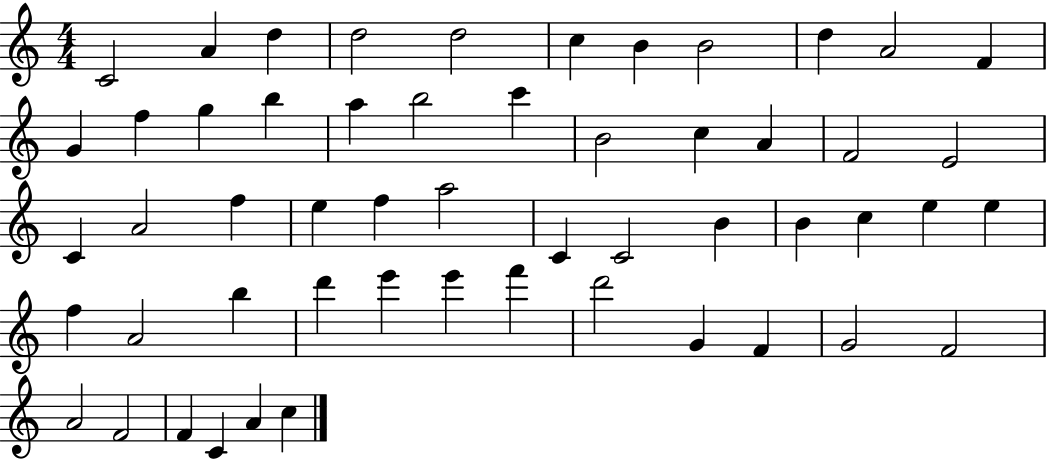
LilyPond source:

{
  \clef treble
  \numericTimeSignature
  \time 4/4
  \key c \major
  c'2 a'4 d''4 | d''2 d''2 | c''4 b'4 b'2 | d''4 a'2 f'4 | \break g'4 f''4 g''4 b''4 | a''4 b''2 c'''4 | b'2 c''4 a'4 | f'2 e'2 | \break c'4 a'2 f''4 | e''4 f''4 a''2 | c'4 c'2 b'4 | b'4 c''4 e''4 e''4 | \break f''4 a'2 b''4 | d'''4 e'''4 e'''4 f'''4 | d'''2 g'4 f'4 | g'2 f'2 | \break a'2 f'2 | f'4 c'4 a'4 c''4 | \bar "|."
}